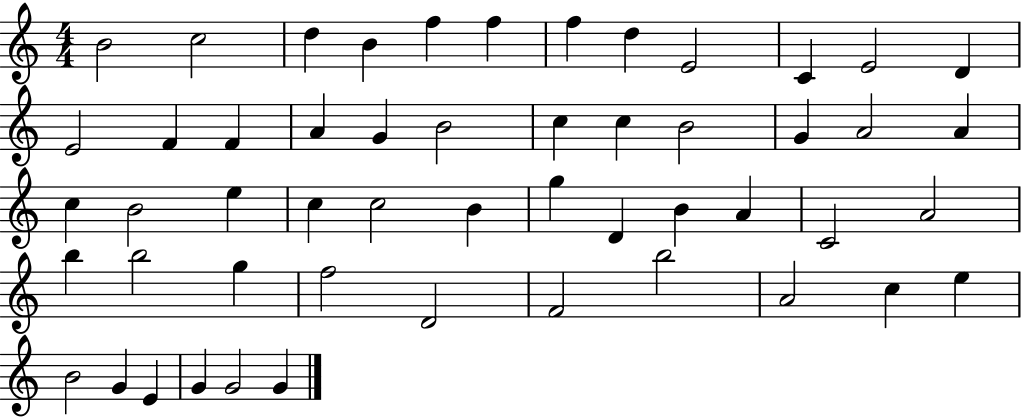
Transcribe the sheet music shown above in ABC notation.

X:1
T:
M:4/4
L:1/8
K:C
B4 c4 | d2 B2 f2 f2 | f2 d2 E4 | C2 E4 D2 |
E4 F2 F2 | A2 G2 B4 | c2 c2 B4 | G2 A4 A2 |
c2 B4 e2 | c2 c4 B2 | g2 D2 B2 A2 | C4 A4 |
b2 b4 g2 | f4 D4 | F4 b4 | A4 c2 e2 |
B4 G2 E2 | G2 G4 G2 |]